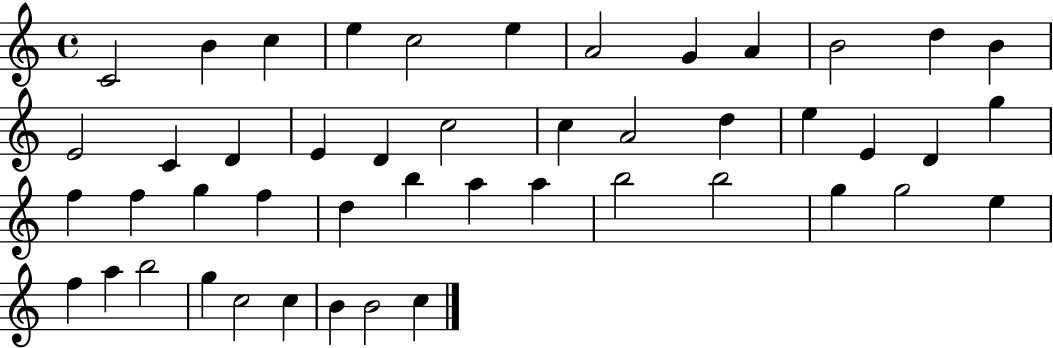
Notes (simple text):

C4/h B4/q C5/q E5/q C5/h E5/q A4/h G4/q A4/q B4/h D5/q B4/q E4/h C4/q D4/q E4/q D4/q C5/h C5/q A4/h D5/q E5/q E4/q D4/q G5/q F5/q F5/q G5/q F5/q D5/q B5/q A5/q A5/q B5/h B5/h G5/q G5/h E5/q F5/q A5/q B5/h G5/q C5/h C5/q B4/q B4/h C5/q